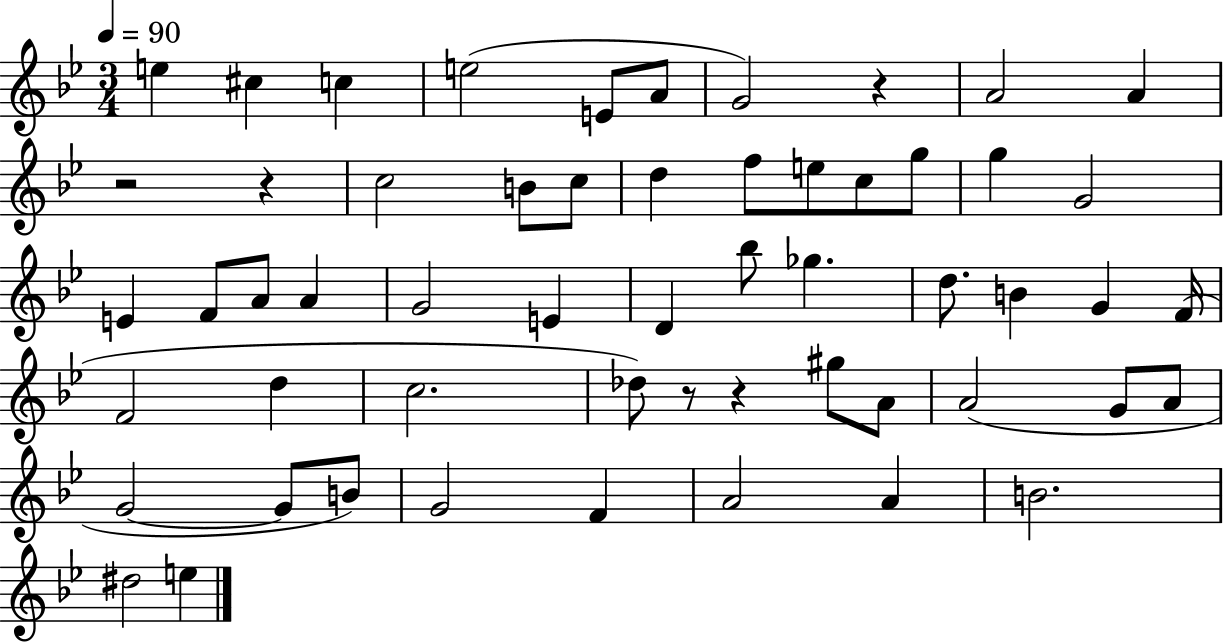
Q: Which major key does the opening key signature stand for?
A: Bb major